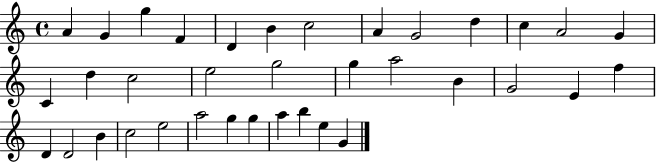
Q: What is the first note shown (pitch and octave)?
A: A4